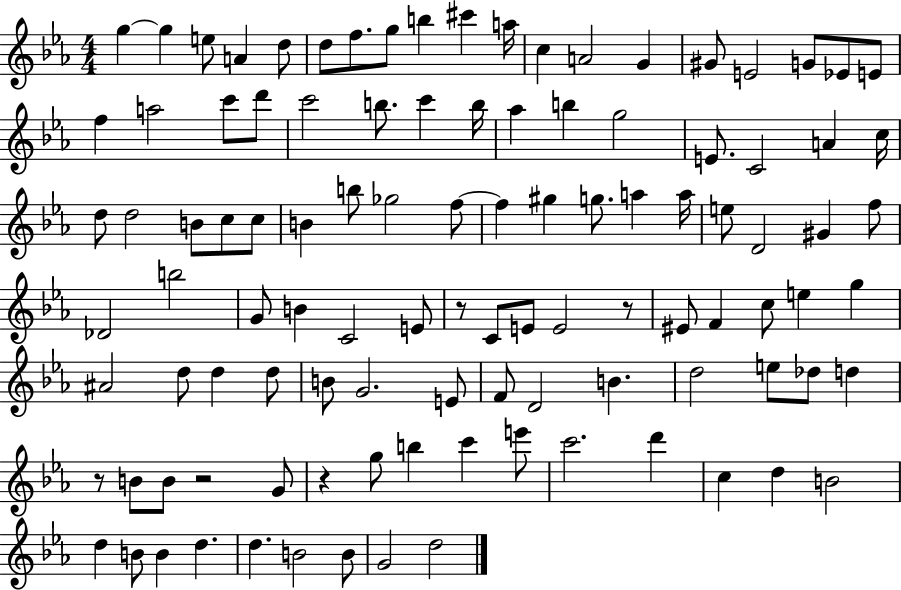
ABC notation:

X:1
T:
M:4/4
L:1/8
K:Eb
g2- g2 =e =A2 d | d f3/2 g =b2 ^c'2 =a/2 | c2 =A4 G2 | ^G =E4 =G _E =E |
f2 =a4 c' d' | c'4 =b3/2 c'2 =b/2 | a2 =b2 g4 | =E3/2 C4 =A2 c/2 |
d d4 =B c c | =B2 =b _g4 f- | f2 ^g2 =g3/2 =a2 =a/2 | =e D4 ^G2 f |
_D4 =b4 | G =B2 C4 =E | z C =E =E4 z | ^E F2 c =e2 g2 |
^A4 d d2 d | =B G6 =E | F D4 =B3 | d4 =e _d =d2 |
z =B =B z4 G | z2 g =b2 c'2 =e' | c'6 d'2 | c2 d2 =B4 |
d2 =B =B2 d3 | d3 =B4 =B | G4 d4 |]